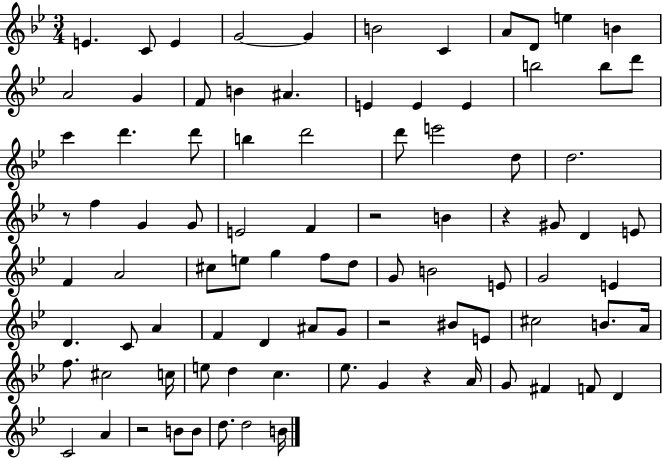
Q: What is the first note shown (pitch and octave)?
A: E4